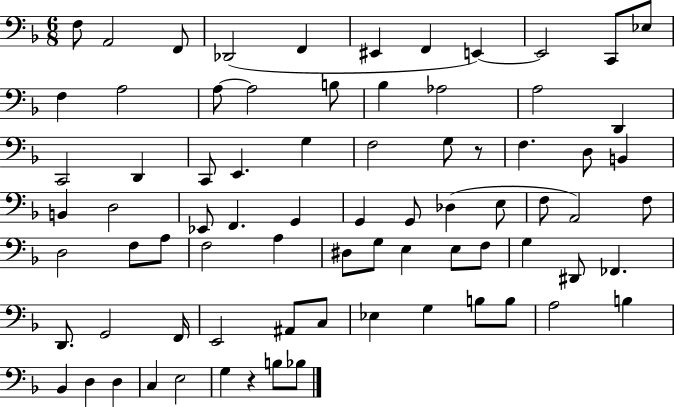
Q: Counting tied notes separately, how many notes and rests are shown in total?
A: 77